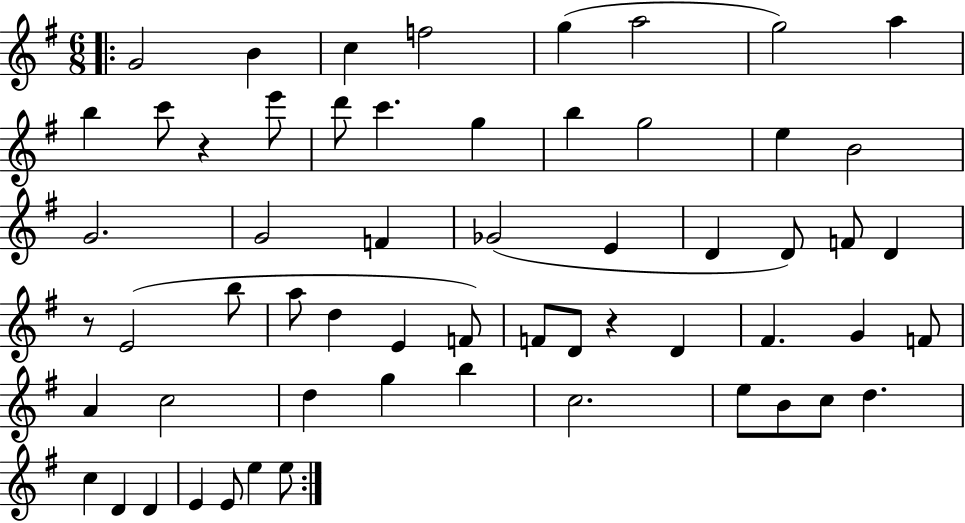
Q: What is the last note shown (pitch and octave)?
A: E5